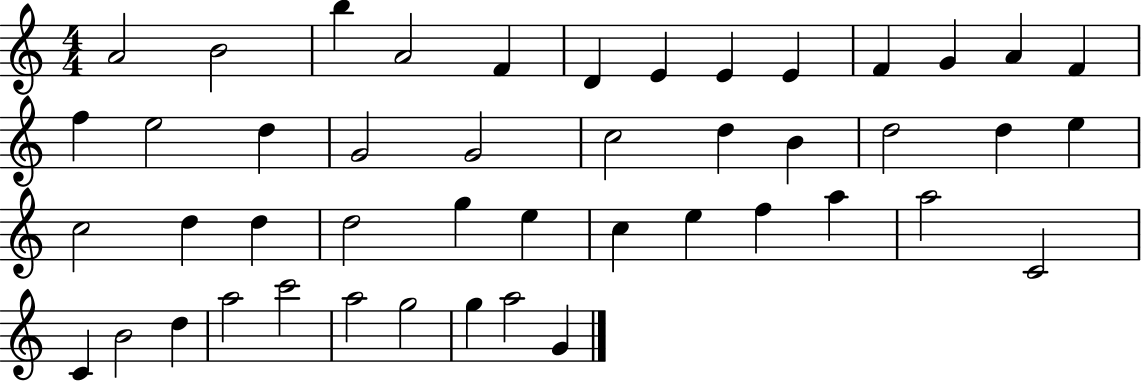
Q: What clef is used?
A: treble